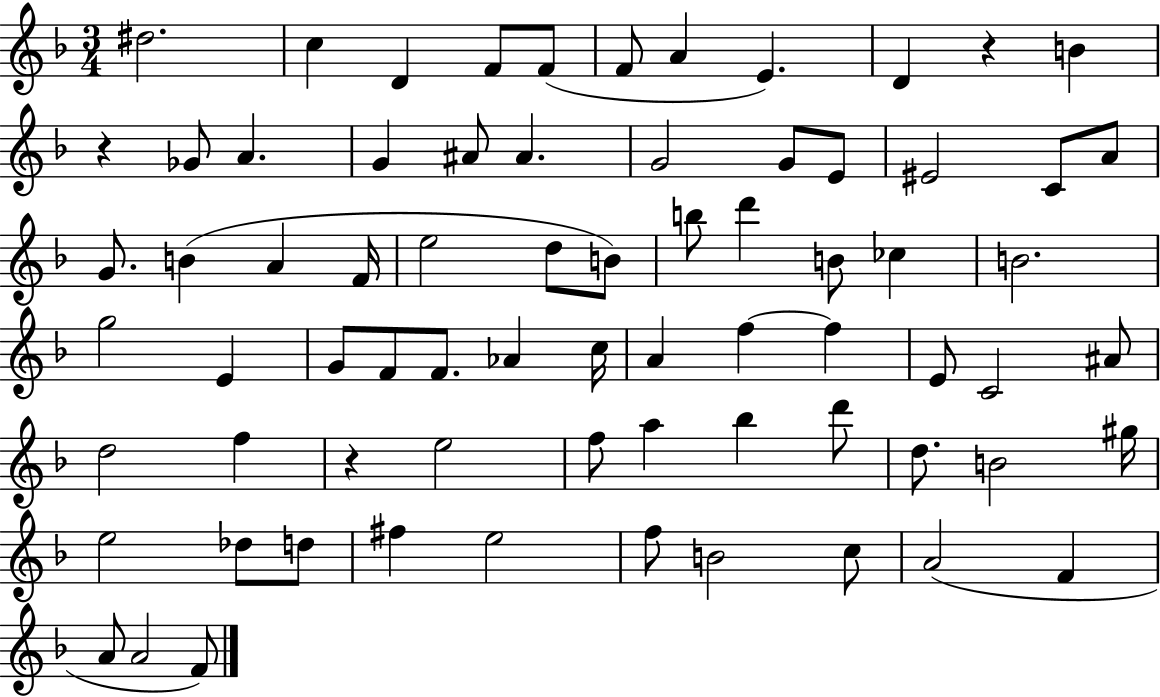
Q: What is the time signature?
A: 3/4